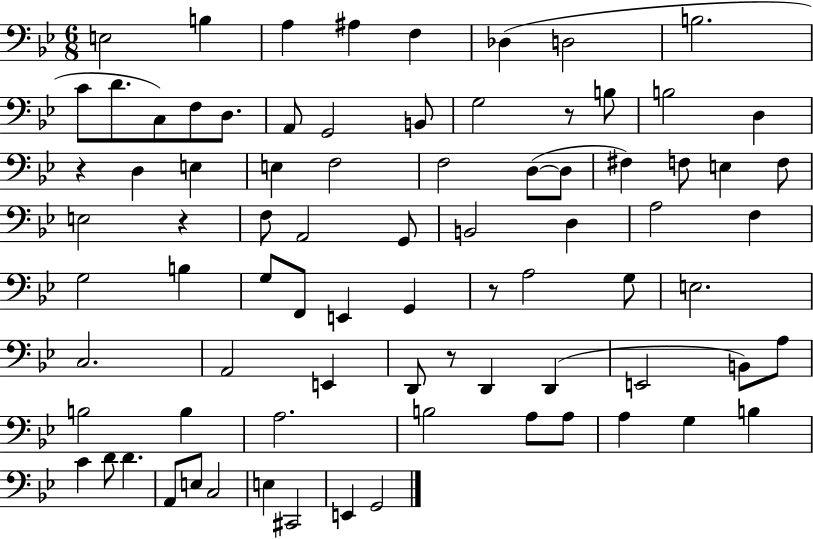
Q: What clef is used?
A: bass